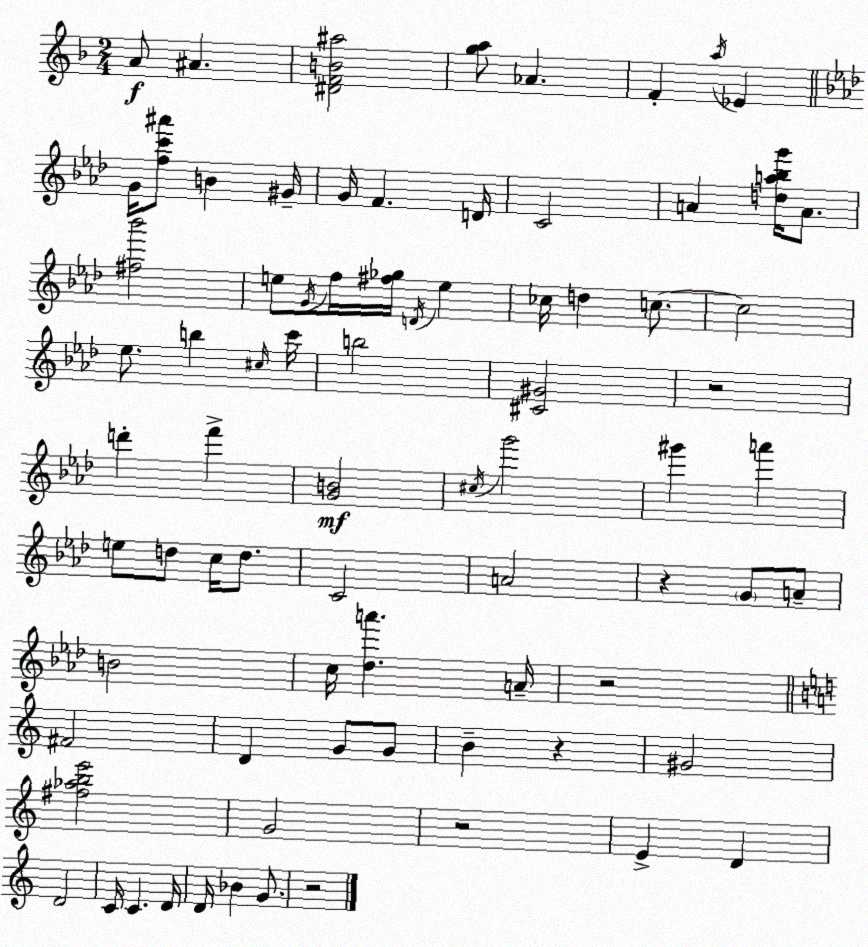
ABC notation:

X:1
T:
M:2/4
L:1/8
K:Dm
!f!A ^A3 | [^DF=B^a]4 | [ga] _A3 | .F2 {/a/2} _E2 ||
K:Ab
G/2 [fc'^a'] =B2 !tenuto!^G/2 | G/2 F3 =D/2 | C4 | =A2 [=d=abg']/2 =A3/2 |
[^fb']4 | =e {/G/2} f/2 [^f_g]/2 {/=D/2} =e2 | _c/2 =d2 =c3/2- | c4 |
e3/2 =b2 {^c/2} =c'/2 | =b4 | [^C^G]4 | z4 |
.=d'2 !accent!f'2 | !mf![G=B]4 | {/^c/2} g'4 | ^g'2 =a'2 |
=e =d c/2 =d3/2 | C4 | =A4 | z2 G !tenuto!=A |
=B4 | c/2 [d=a']3 !tenuto!=A/2 | z4 ||
K:C
^F4 | D2 G G | !tenuto!B2 z2 | ^G4 |
[^f_abe']4 | G4 | z4 | !accent!E2 D2 |
D4 | C/2 C3 D/2 | D/2 _B2 G3/2 | z4 |]